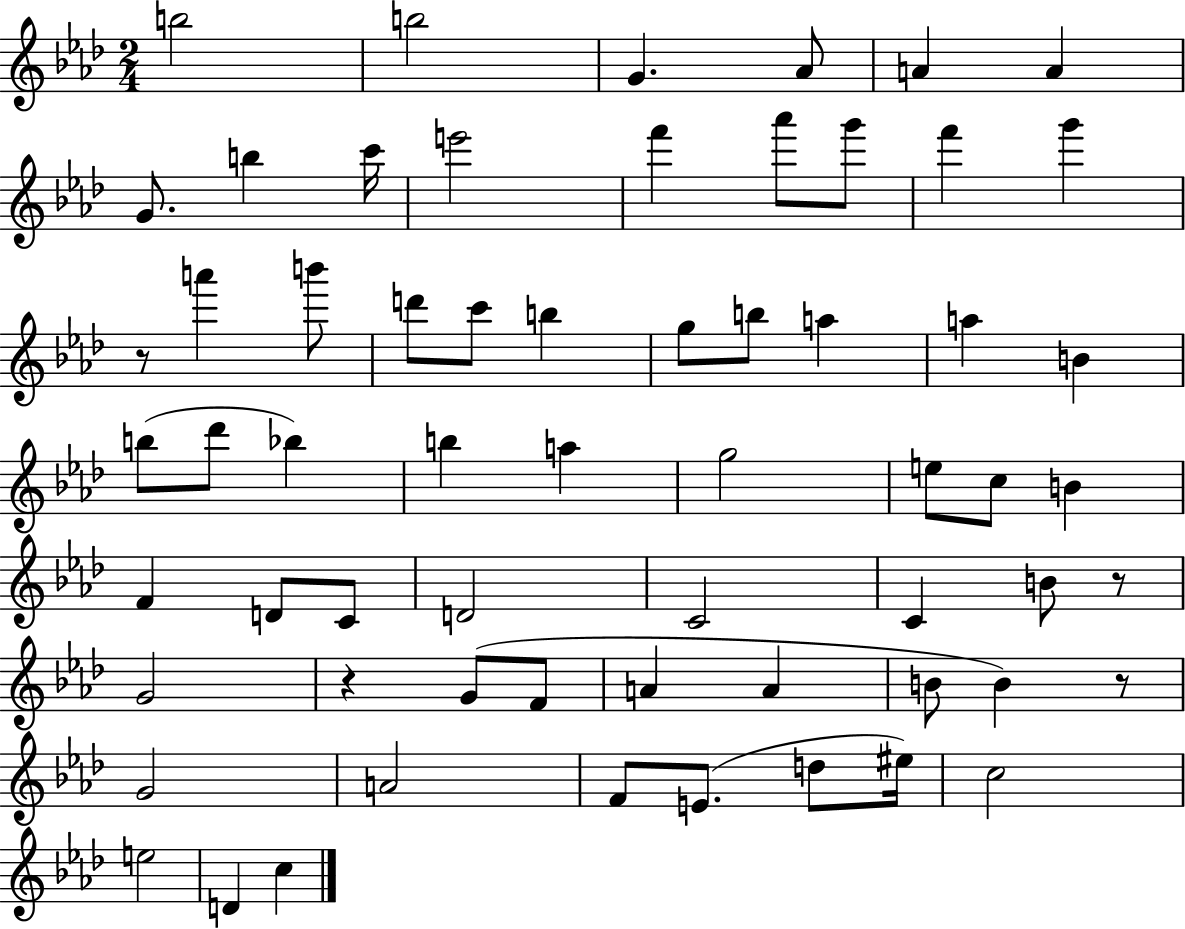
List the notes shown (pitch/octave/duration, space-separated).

B5/h B5/h G4/q. Ab4/e A4/q A4/q G4/e. B5/q C6/s E6/h F6/q Ab6/e G6/e F6/q G6/q R/e A6/q B6/e D6/e C6/e B5/q G5/e B5/e A5/q A5/q B4/q B5/e Db6/e Bb5/q B5/q A5/q G5/h E5/e C5/e B4/q F4/q D4/e C4/e D4/h C4/h C4/q B4/e R/e G4/h R/q G4/e F4/e A4/q A4/q B4/e B4/q R/e G4/h A4/h F4/e E4/e. D5/e E#5/s C5/h E5/h D4/q C5/q